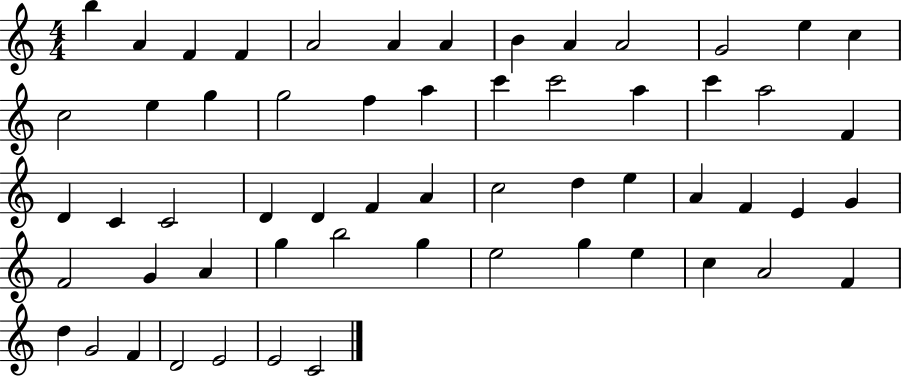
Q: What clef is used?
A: treble